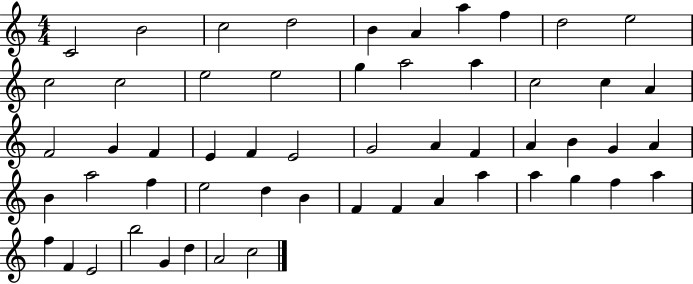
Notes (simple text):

C4/h B4/h C5/h D5/h B4/q A4/q A5/q F5/q D5/h E5/h C5/h C5/h E5/h E5/h G5/q A5/h A5/q C5/h C5/q A4/q F4/h G4/q F4/q E4/q F4/q E4/h G4/h A4/q F4/q A4/q B4/q G4/q A4/q B4/q A5/h F5/q E5/h D5/q B4/q F4/q F4/q A4/q A5/q A5/q G5/q F5/q A5/q F5/q F4/q E4/h B5/h G4/q D5/q A4/h C5/h